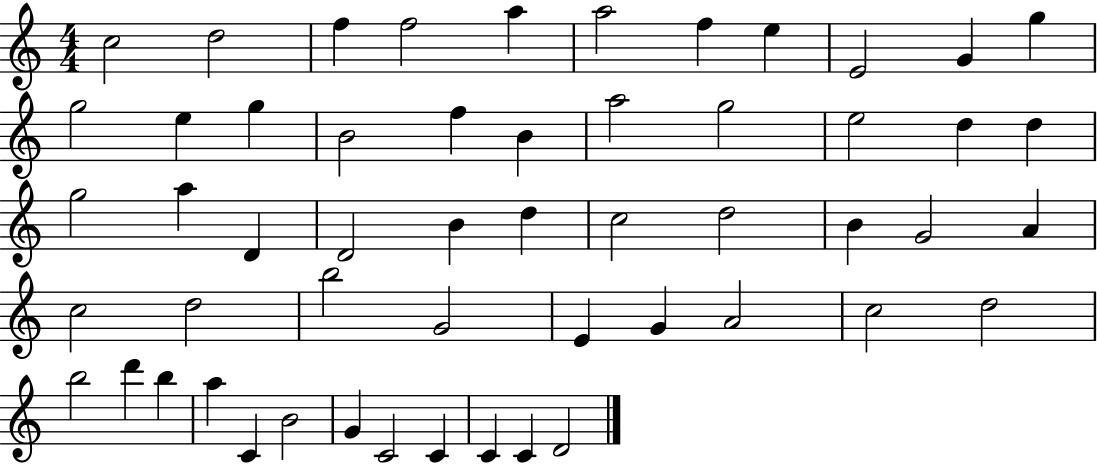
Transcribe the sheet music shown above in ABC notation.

X:1
T:
M:4/4
L:1/8
K:C
c4 d4 | f2 f4 a2 | a4 f2 e2 | E4 G2 g2 |
g4 e2 g2 | B4 f2 B2 | a4 g4 | e4 d2 d2 |
g4 a2 D2 | D4 B2 d2 | c4 d4 | B2 G4 A2 |
c4 d4 | b4 G4 | E2 G2 A4 | c4 d4 |
b4 d'2 b2 | a2 C2 B4 | G2 C4 C2 | C2 C2 D4 |]